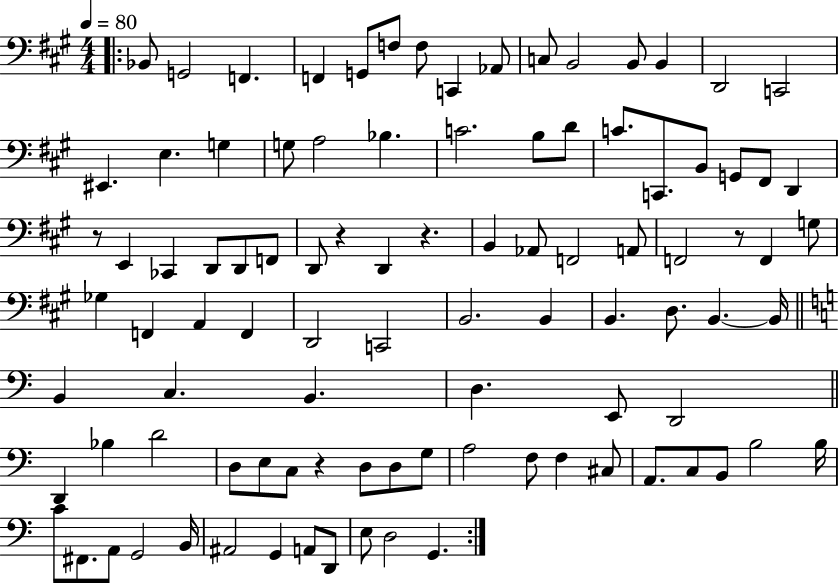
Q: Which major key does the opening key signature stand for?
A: A major